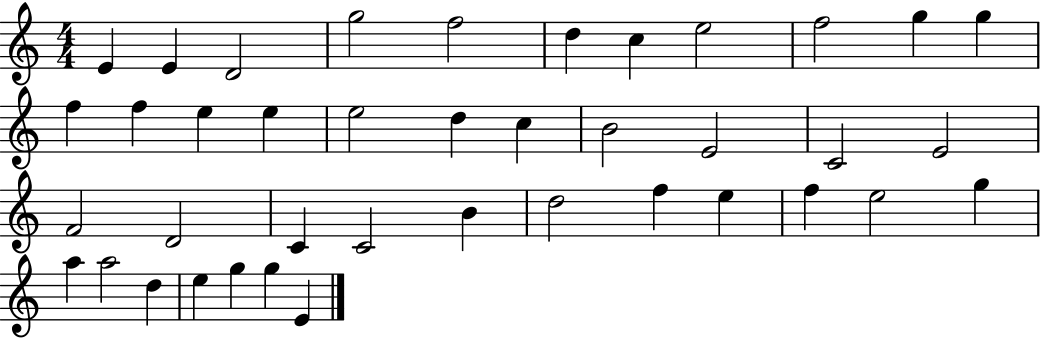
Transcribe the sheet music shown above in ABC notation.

X:1
T:
M:4/4
L:1/8
K:C
E2 E2 D4 | g4 f4 | d2 c2 e4 | f4 g2 g2 |
f2 f2 e2 e2 | e4 d2 c2 | B4 E4 | C4 E4 |
F4 D4 | C2 C4 B2 | d4 f2 e2 | f2 e4 g2 |
a2 a4 d2 | e2 g2 g2 E2 |]